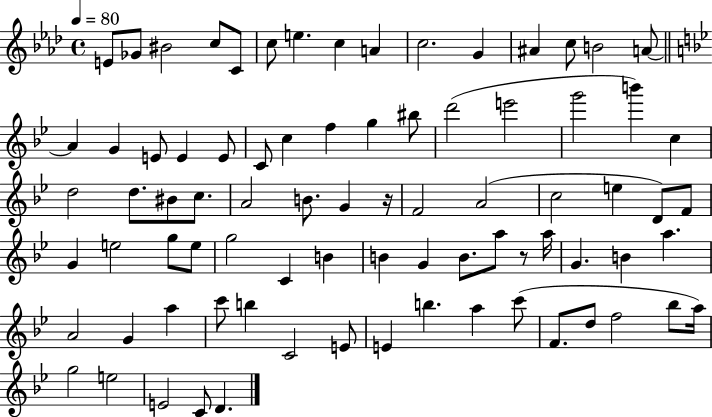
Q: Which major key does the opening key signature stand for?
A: Ab major